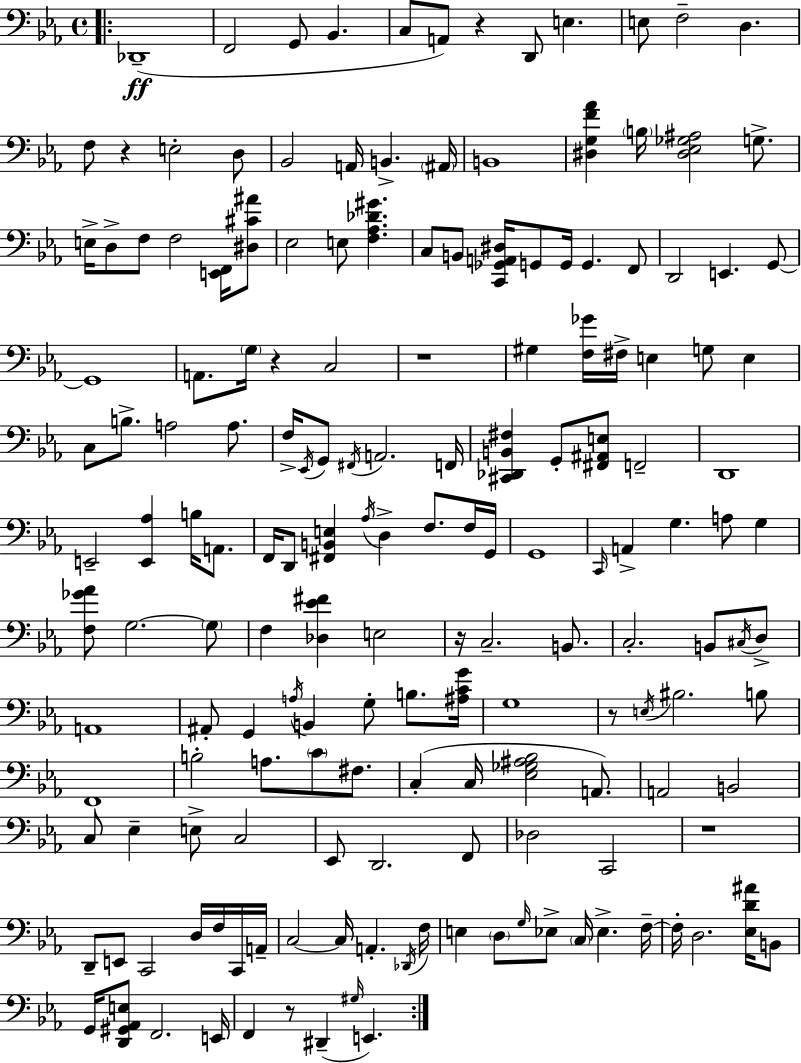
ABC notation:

X:1
T:
M:C
L:1/8
K:Cm clef=bass
|: (!ff!!tenuto!_D,,8 | F,,4 G,, B,,3 | C, =A,,) z2 D,, =E,3 | =E, !tenuto!F,4 D,3 |
F, z2 .=E,4 D, | B,,4 =A,,/2 !accent!=B,,3 ^A,,/2 | =B,,8 | [^D,G,FA]2 =B,/2 [^D,E,_G,^A,]4 !accent!=G,3/2 |
!accent!=E,/2 !accent!D, F, F,4 [=E,,F,,]/2 [^D,^C^A] | E,4 =E, [F,A,_D^G]3 | C, =B,, [C,,_G,,=A,,^D,]/2 =G,, =G,,/2 =G,,3 F,, | D,,4 =E,,3 G,,- |
G,,8 | =A,,3/2 G,/2 z2 C,4 | z8 | ^G,2 [F,_G]/2 !accent!^F,/2 =E,2 =G, =E,2 |
C, !accent!=B,3/2 =A,4 =A,3/2 | !accent!F,/2 {/E,,/2} G,, {/^F,,/2} =A,,6 =F,,/2 | [^C,,_D,,=B,,^F,]2 .G,, [^F,,^A,,=E,] !tenuto!=F,,4 | D,,8 |
!tenuto!=E,,4 [=E,,A,]2 =B,/2 =A,,3/2 | F,,/2 D,, [^F,,=B,,=E,]2 {/A,/2} !accent!D,2 =F,3/2 =F,/2 G,,/2 | G,,8 | {C,,/2} !accent!=A,,2 G,3 =A, G,2 |
[F,_GA] =G,6- =G, | F,2 [_D,E^F]2 =E,4 | z/2 !tenuto!C,6 =B,,3/2 | .C,6 =B,, {/^C,/2} !accent!D, |
=A,,8 | .^A,, G,,2 {/=A,/2} =B,,2 .G, =B,3/2 [^A,CG]/2 | G,8 | z {/=E,/2} ^B,6 =B, |
F,,8 | .=B,4 =A,3/2 C ^F,3/2 | (.C,2 C,/2 [E,_G,^A,B,]4 =A,,3/2) | =A,,4 =B,,4 |
C, !tenuto!E,2 !accent!=E, C,4 | E,, D,,6 F,, | _D,4 C,,4 | z8 |
!tenuto!D,, =E,, C,,4 D,/2 F,/2 C,,/2 !tenuto!=A,,/2 | C,4- C,/2 .=A,,3 {/_D,,/2} F,/2 | =E,2 D, {G,/2} !accent!_E, C,/2 !accent!_E,3 !tenuto!F,/2- | .F,/2 D,6 [E,D^A]/2 =B,, |
G,,/2 [D,,^G,,A,,=E,] F,,6 =E,,/2 | F,,2 z (!tenuto!^D,,2 {^G,/2} =E,,3) :|